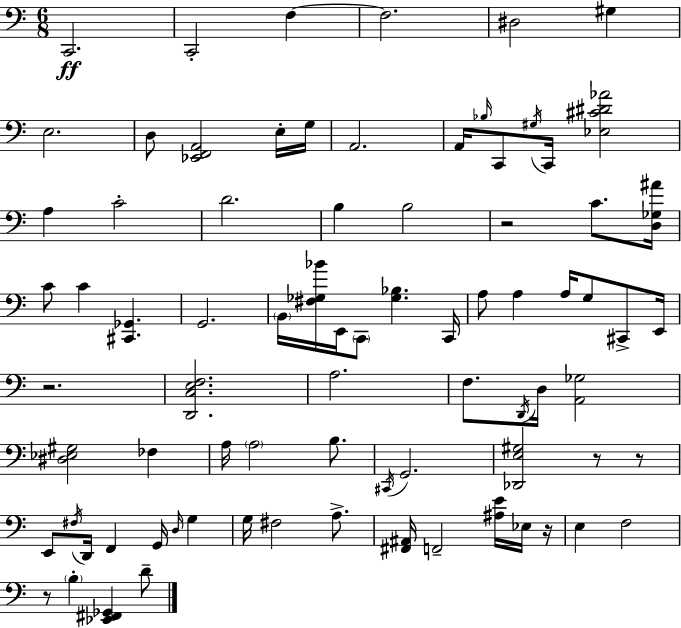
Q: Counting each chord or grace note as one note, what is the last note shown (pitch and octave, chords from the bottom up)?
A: D4